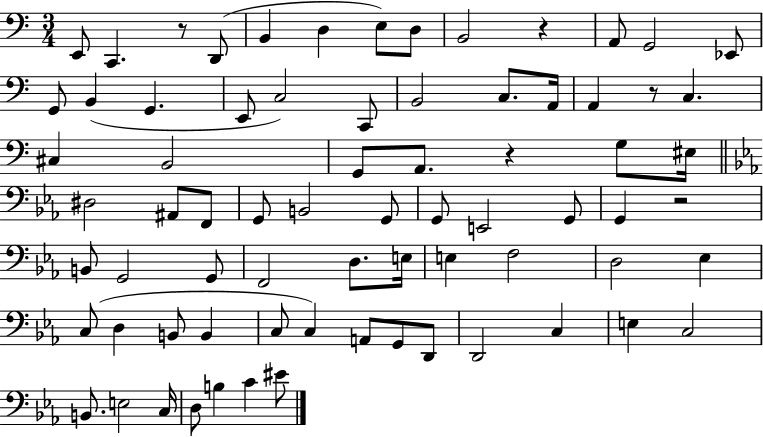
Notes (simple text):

E2/e C2/q. R/e D2/e B2/q D3/q E3/e D3/e B2/h R/q A2/e G2/h Eb2/e G2/e B2/q G2/q. E2/e C3/h C2/e B2/h C3/e. A2/s A2/q R/e C3/q. C#3/q B2/h G2/e A2/e. R/q G3/e E#3/s D#3/h A#2/e F2/e G2/e B2/h G2/e G2/e E2/h G2/e G2/q R/h B2/e G2/h G2/e F2/h D3/e. E3/s E3/q F3/h D3/h Eb3/q C3/e D3/q B2/e B2/q C3/e C3/q A2/e G2/e D2/e D2/h C3/q E3/q C3/h B2/e. E3/h C3/s D3/e B3/q C4/q E#4/e